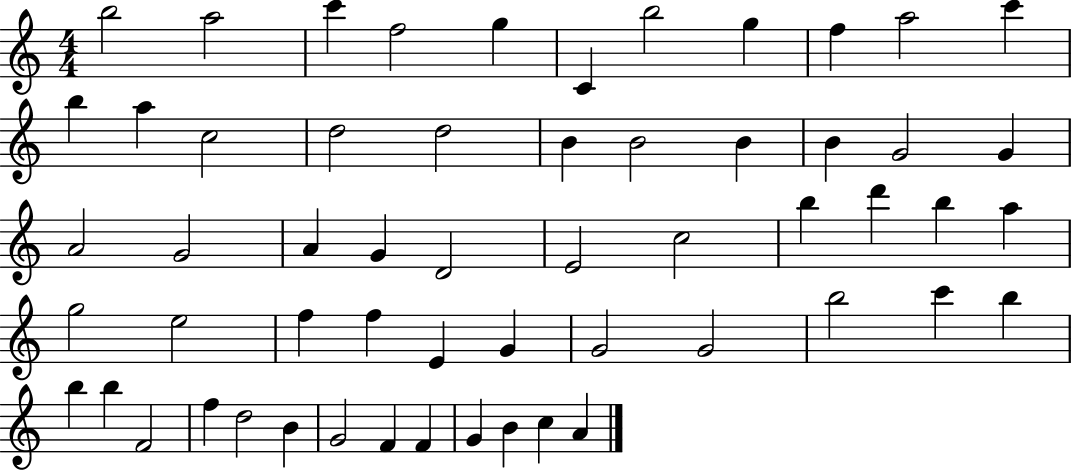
{
  \clef treble
  \numericTimeSignature
  \time 4/4
  \key c \major
  b''2 a''2 | c'''4 f''2 g''4 | c'4 b''2 g''4 | f''4 a''2 c'''4 | \break b''4 a''4 c''2 | d''2 d''2 | b'4 b'2 b'4 | b'4 g'2 g'4 | \break a'2 g'2 | a'4 g'4 d'2 | e'2 c''2 | b''4 d'''4 b''4 a''4 | \break g''2 e''2 | f''4 f''4 e'4 g'4 | g'2 g'2 | b''2 c'''4 b''4 | \break b''4 b''4 f'2 | f''4 d''2 b'4 | g'2 f'4 f'4 | g'4 b'4 c''4 a'4 | \break \bar "|."
}